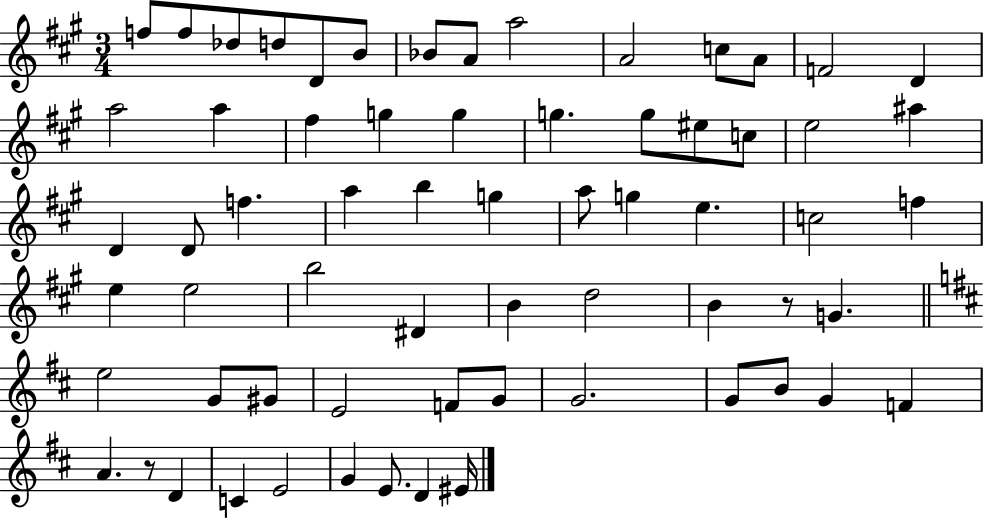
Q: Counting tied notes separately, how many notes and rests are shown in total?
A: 65